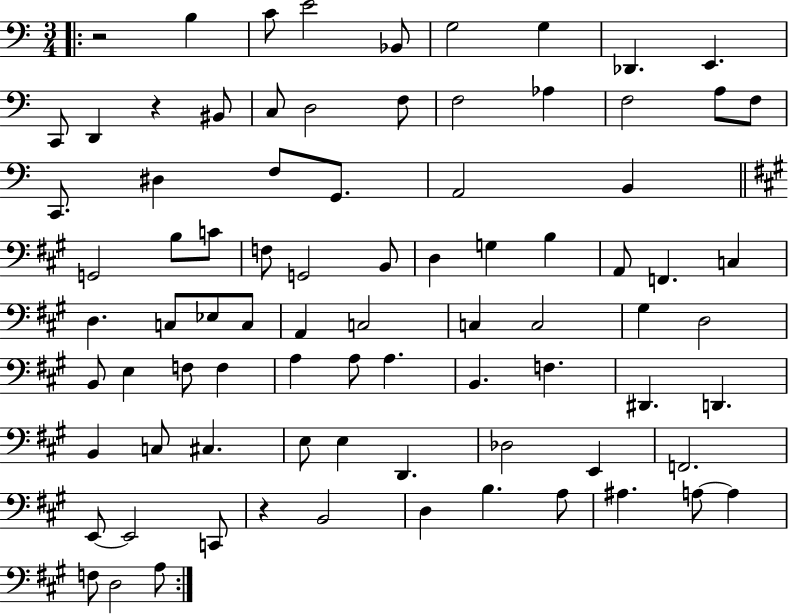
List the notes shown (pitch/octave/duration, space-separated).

R/h B3/q C4/e E4/h Bb2/e G3/h G3/q Db2/q. E2/q. C2/e D2/q R/q B#2/e C3/e D3/h F3/e F3/h Ab3/q F3/h A3/e F3/e C2/e. D#3/q F3/e G2/e. A2/h B2/q G2/h B3/e C4/e F3/e G2/h B2/e D3/q G3/q B3/q A2/e F2/q. C3/q D3/q. C3/e Eb3/e C3/e A2/q C3/h C3/q C3/h G#3/q D3/h B2/e E3/q F3/e F3/q A3/q A3/e A3/q. B2/q. F3/q. D#2/q. D2/q. B2/q C3/e C#3/q. E3/e E3/q D2/q. Db3/h E2/q F2/h. E2/e E2/h C2/e R/q B2/h D3/q B3/q. A3/e A#3/q. A3/e A3/q F3/e D3/h A3/e